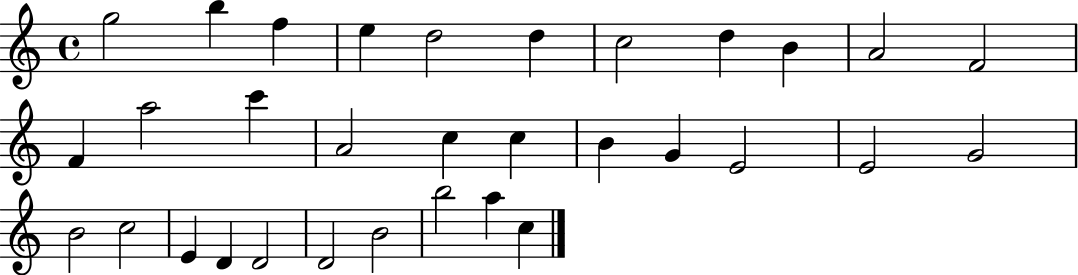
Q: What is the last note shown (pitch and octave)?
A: C5